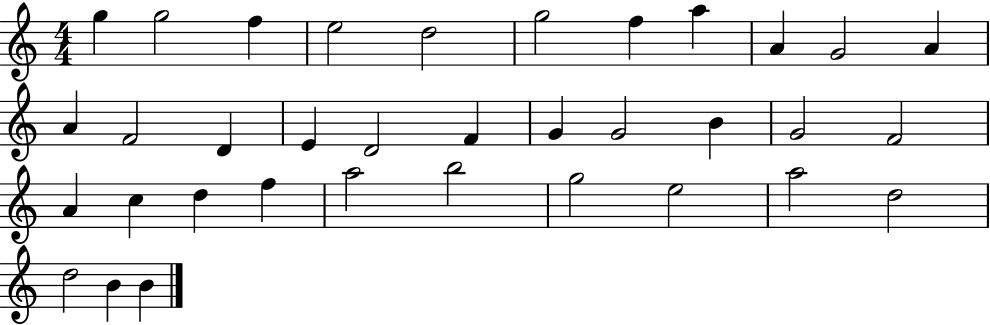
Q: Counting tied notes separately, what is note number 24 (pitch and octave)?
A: C5